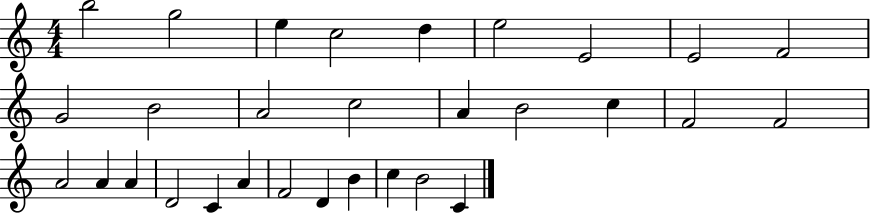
X:1
T:
M:4/4
L:1/8
K:C
b4 g4 | e2 c4 d2 | e4 E4 | E4 F4 |
G4 B4 | A4 c4 | A2 B4 c2 | F4 F4 |
A4 A2 A2 | D4 C2 A2 | F4 D2 B2 | c2 B4 C2 |]